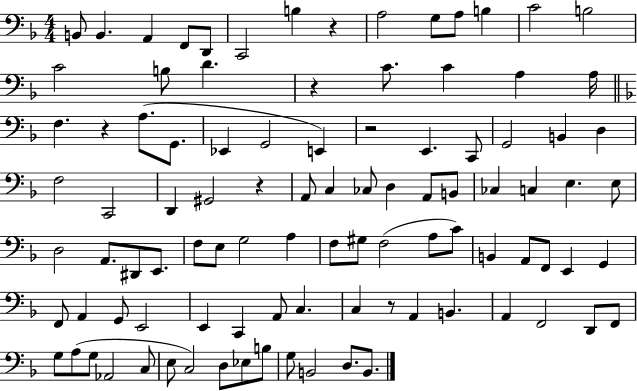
B2/e B2/q. A2/q F2/e D2/e C2/h B3/q R/q A3/h G3/e A3/e B3/q C4/h B3/h C4/h B3/e D4/q. R/q C4/e. C4/q A3/q A3/s F3/q. R/q A3/e. G2/e. Eb2/q G2/h E2/q R/h E2/q. C2/e G2/h B2/q D3/q F3/h C2/h D2/q G#2/h R/q A2/e C3/q Cb3/e D3/q A2/e B2/e Cb3/q C3/q E3/q. E3/e D3/h A2/e. D#2/e E2/e. F3/e E3/e G3/h A3/q F3/e G#3/e F3/h A3/e C4/e B2/q A2/e F2/e E2/q G2/q F2/e A2/q G2/e E2/h E2/q C2/q A2/e C3/q. C3/q R/e A2/q B2/q. A2/q F2/h D2/e F2/e G3/e A3/e G3/e Ab2/h C3/e E3/e C3/h D3/e Eb3/e B3/e G3/e B2/h D3/e. B2/e.